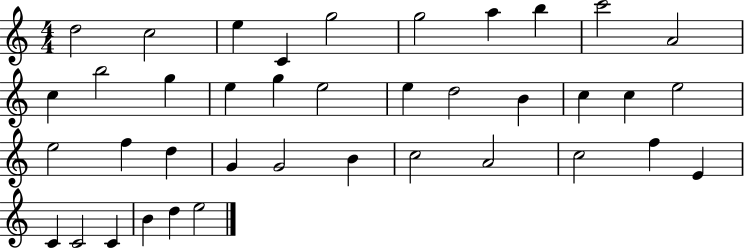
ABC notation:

X:1
T:
M:4/4
L:1/8
K:C
d4 c4 | e2 C2 g4 | g4 a2 b2 | c'4 A4 |
c2 b4 g2 | e2 g2 e4 | e2 d4 B2 | c2 c2 e4 |
e4 f2 d2 | G2 G4 B2 | c4 A4 | c4 f2 E2 |
C2 C4 C2 | B2 d2 e4 |]